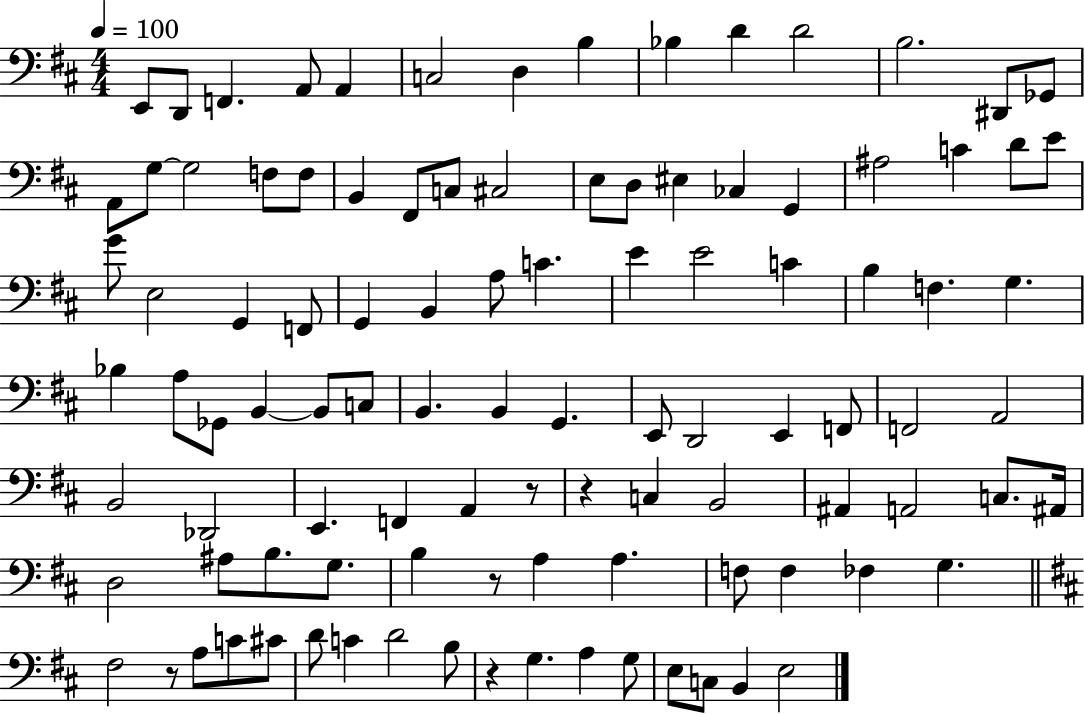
{
  \clef bass
  \numericTimeSignature
  \time 4/4
  \key d \major
  \tempo 4 = 100
  e,8 d,8 f,4. a,8 a,4 | c2 d4 b4 | bes4 d'4 d'2 | b2. dis,8 ges,8 | \break a,8 g8~ g2 f8 f8 | b,4 fis,8 c8 cis2 | e8 d8 eis4 ces4 g,4 | ais2 c'4 d'8 e'8 | \break g'8 e2 g,4 f,8 | g,4 b,4 a8 c'4. | e'4 e'2 c'4 | b4 f4. g4. | \break bes4 a8 ges,8 b,4~ b,8 c8 | b,4. b,4 g,4. | e,8 d,2 e,4 f,8 | f,2 a,2 | \break b,2 des,2 | e,4. f,4 a,4 r8 | r4 c4 b,2 | ais,4 a,2 c8. ais,16 | \break d2 ais8 b8. g8. | b4 r8 a4 a4. | f8 f4 fes4 g4. | \bar "||" \break \key d \major fis2 r8 a8 c'8 cis'8 | d'8 c'4 d'2 b8 | r4 g4. a4 g8 | e8 c8 b,4 e2 | \break \bar "|."
}